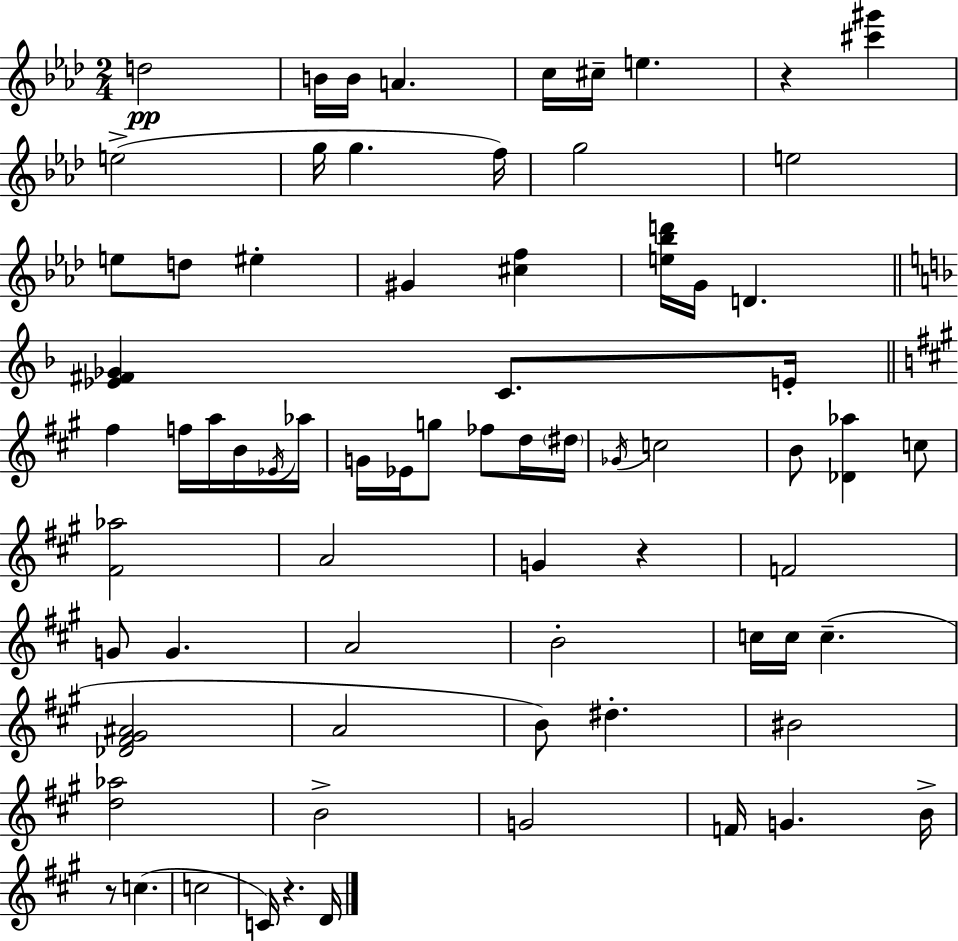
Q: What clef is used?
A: treble